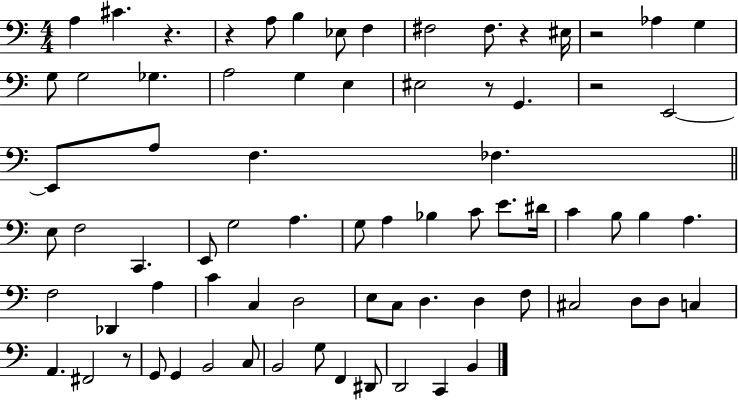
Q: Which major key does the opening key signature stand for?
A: C major